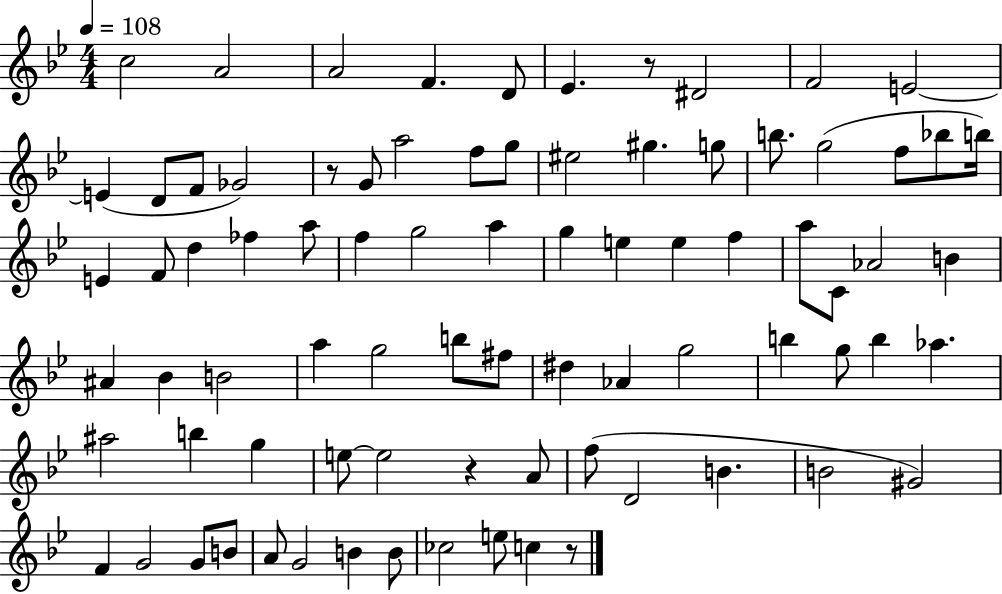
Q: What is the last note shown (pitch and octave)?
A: C5